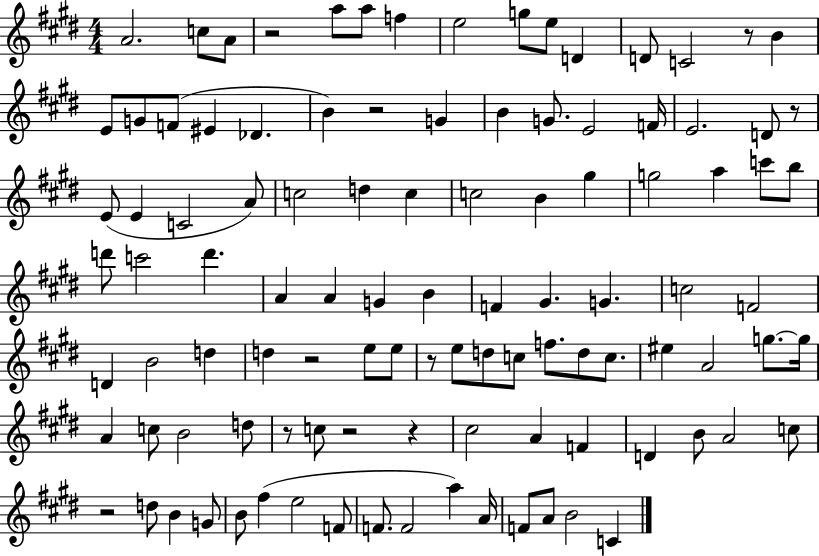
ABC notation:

X:1
T:
M:4/4
L:1/8
K:E
A6 =c A | z4 a a =f2 | e4 =g e =D2 | =D =C4 z B2 |
E =G (=F ^E2 _D3 | B2) z4 =G2 | B2 =G3/2 E4 =F/2 | E6 =D z |
(E E2 =C4 A) | =c4 =d2 =c2 | =c4 B2 g2 | =g4 a2 =c' b |
=d' =c'4 =d'3 | A2 A2 =G2 B2 | =F2 G3 =G3 | =c4 =F4 |
=D2 B4 =d2 | =d2 z4 e e | z e =d =c =f3/2 =d =c3/2 | ^e2 A4 =g3/2- =g/2 |
A2 =c B4 =d | z =c z4 z2 | c4 A2 =F2 | =D2 B A4 =c |
z4 =d B2 =G | B (f2 e4 =F | =F3/2 =F4 a2) A/2 | =F A B4 =C2 |]